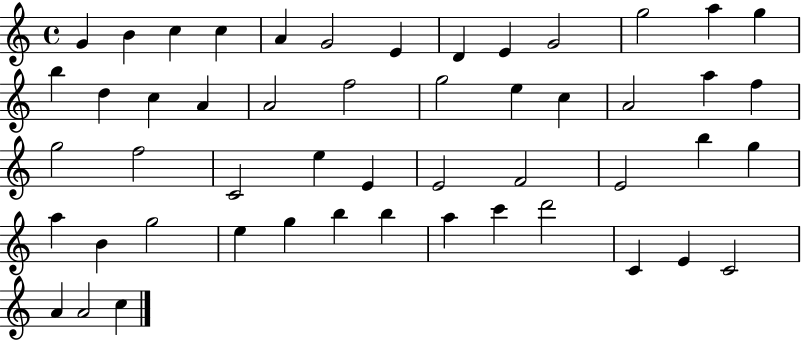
{
  \clef treble
  \time 4/4
  \defaultTimeSignature
  \key c \major
  g'4 b'4 c''4 c''4 | a'4 g'2 e'4 | d'4 e'4 g'2 | g''2 a''4 g''4 | \break b''4 d''4 c''4 a'4 | a'2 f''2 | g''2 e''4 c''4 | a'2 a''4 f''4 | \break g''2 f''2 | c'2 e''4 e'4 | e'2 f'2 | e'2 b''4 g''4 | \break a''4 b'4 g''2 | e''4 g''4 b''4 b''4 | a''4 c'''4 d'''2 | c'4 e'4 c'2 | \break a'4 a'2 c''4 | \bar "|."
}